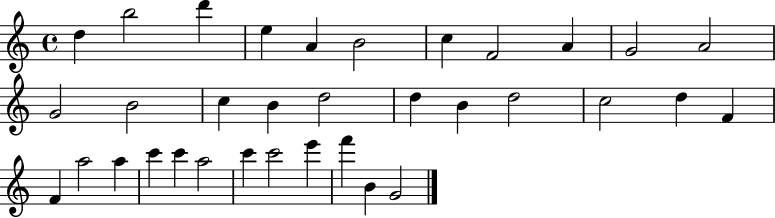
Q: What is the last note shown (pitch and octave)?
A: G4